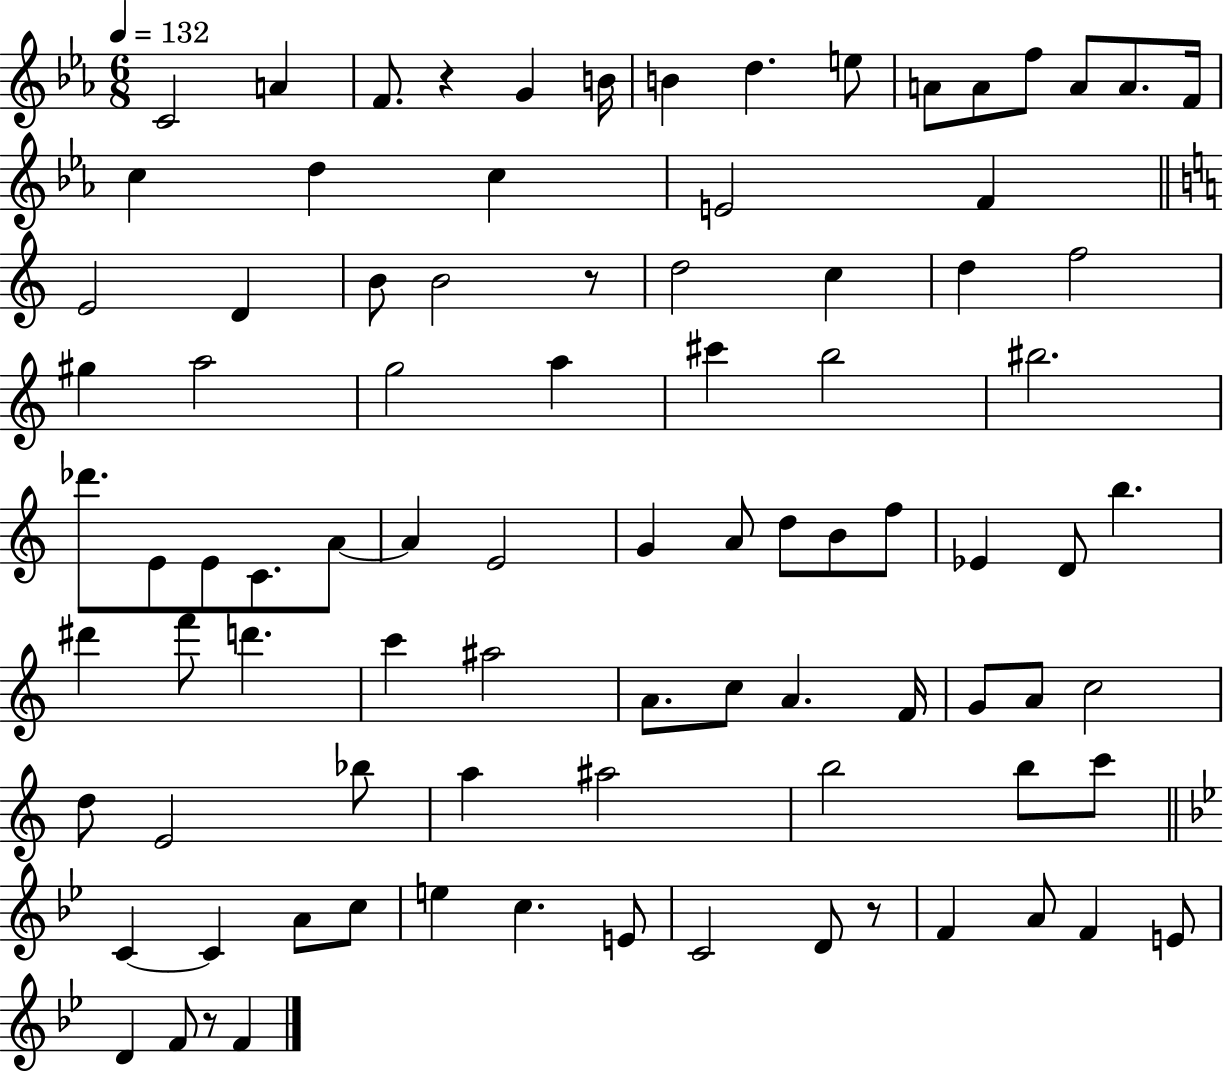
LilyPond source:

{
  \clef treble
  \numericTimeSignature
  \time 6/8
  \key ees \major
  \tempo 4 = 132
  c'2 a'4 | f'8. r4 g'4 b'16 | b'4 d''4. e''8 | a'8 a'8 f''8 a'8 a'8. f'16 | \break c''4 d''4 c''4 | e'2 f'4 | \bar "||" \break \key a \minor e'2 d'4 | b'8 b'2 r8 | d''2 c''4 | d''4 f''2 | \break gis''4 a''2 | g''2 a''4 | cis'''4 b''2 | bis''2. | \break des'''8. e'8 e'8 c'8. a'8~ | a'4 e'2 | g'4 a'8 d''8 b'8 f''8 | ees'4 d'8 b''4. | \break dis'''4 f'''8 d'''4. | c'''4 ais''2 | a'8. c''8 a'4. f'16 | g'8 a'8 c''2 | \break d''8 e'2 bes''8 | a''4 ais''2 | b''2 b''8 c'''8 | \bar "||" \break \key bes \major c'4~ c'4 a'8 c''8 | e''4 c''4. e'8 | c'2 d'8 r8 | f'4 a'8 f'4 e'8 | \break d'4 f'8 r8 f'4 | \bar "|."
}